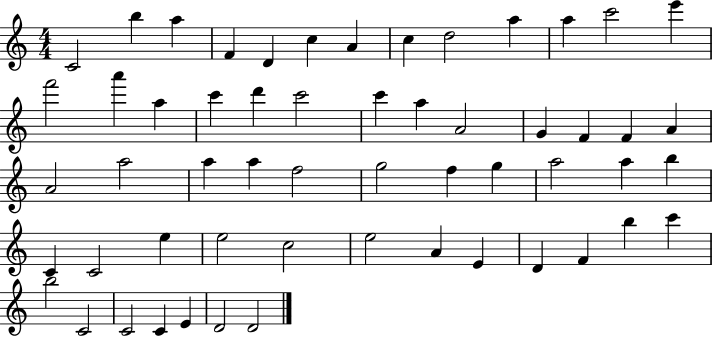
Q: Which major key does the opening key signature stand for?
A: C major